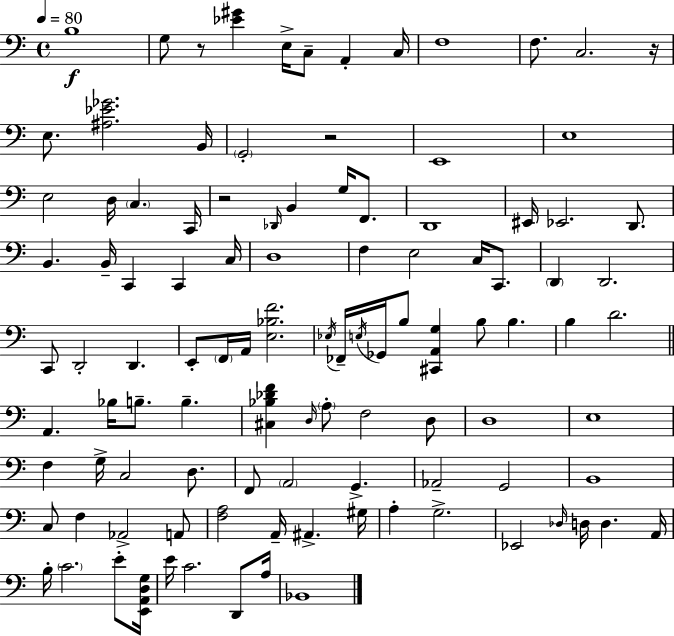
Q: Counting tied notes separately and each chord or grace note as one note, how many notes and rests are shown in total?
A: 106